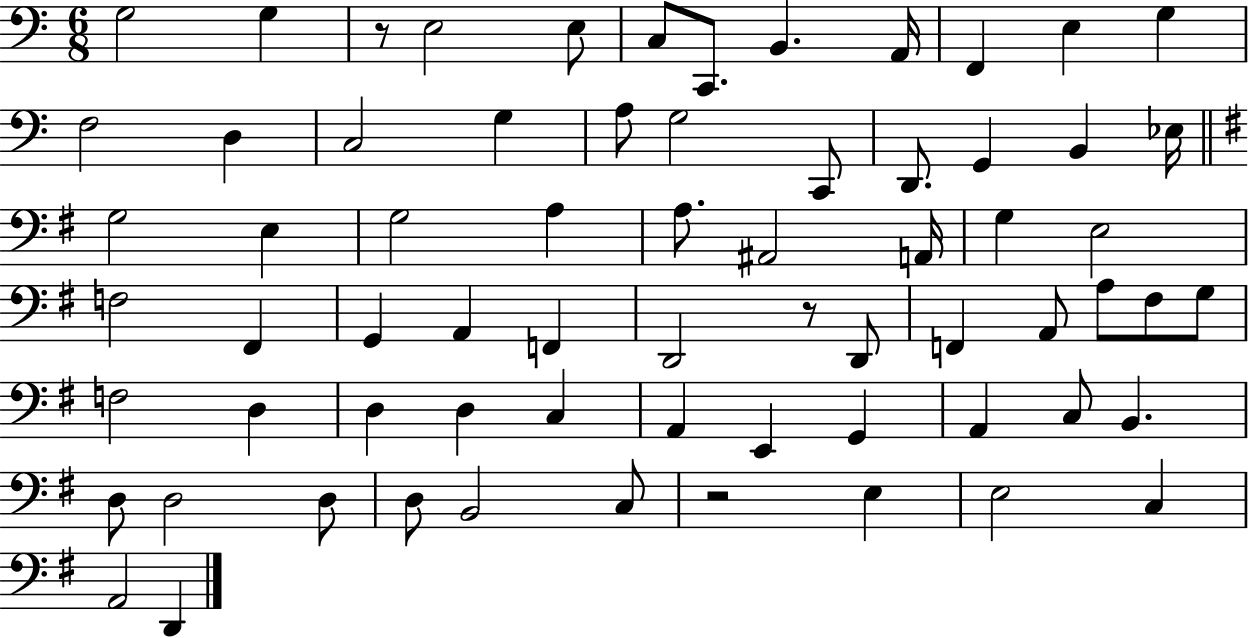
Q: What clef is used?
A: bass